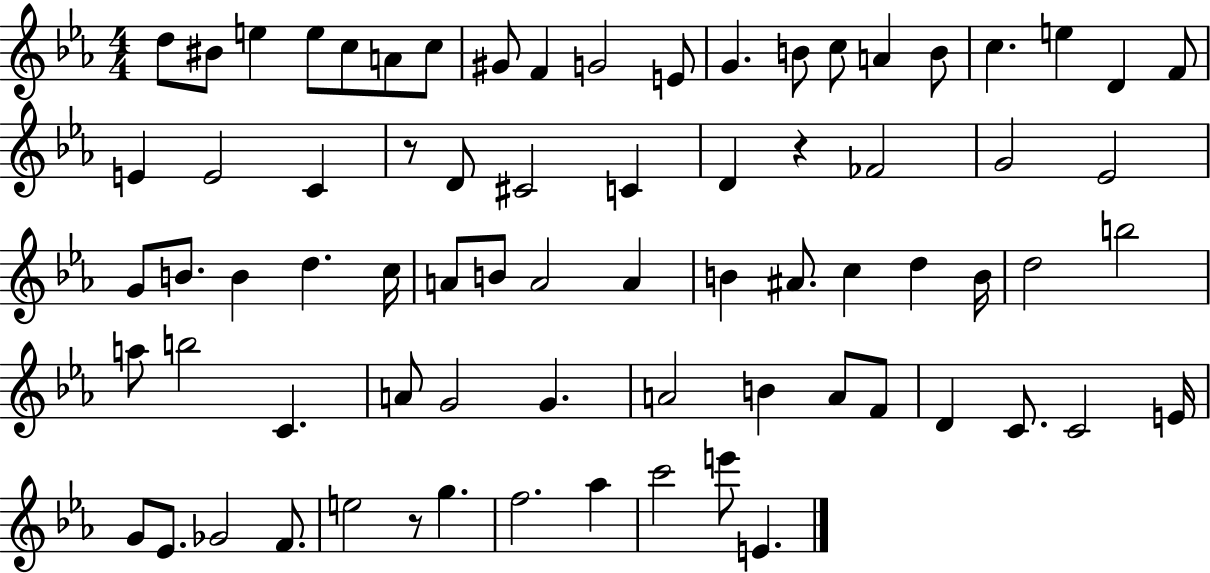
{
  \clef treble
  \numericTimeSignature
  \time 4/4
  \key ees \major
  d''8 bis'8 e''4 e''8 c''8 a'8 c''8 | gis'8 f'4 g'2 e'8 | g'4. b'8 c''8 a'4 b'8 | c''4. e''4 d'4 f'8 | \break e'4 e'2 c'4 | r8 d'8 cis'2 c'4 | d'4 r4 fes'2 | g'2 ees'2 | \break g'8 b'8. b'4 d''4. c''16 | a'8 b'8 a'2 a'4 | b'4 ais'8. c''4 d''4 b'16 | d''2 b''2 | \break a''8 b''2 c'4. | a'8 g'2 g'4. | a'2 b'4 a'8 f'8 | d'4 c'8. c'2 e'16 | \break g'8 ees'8. ges'2 f'8. | e''2 r8 g''4. | f''2. aes''4 | c'''2 e'''8 e'4. | \break \bar "|."
}